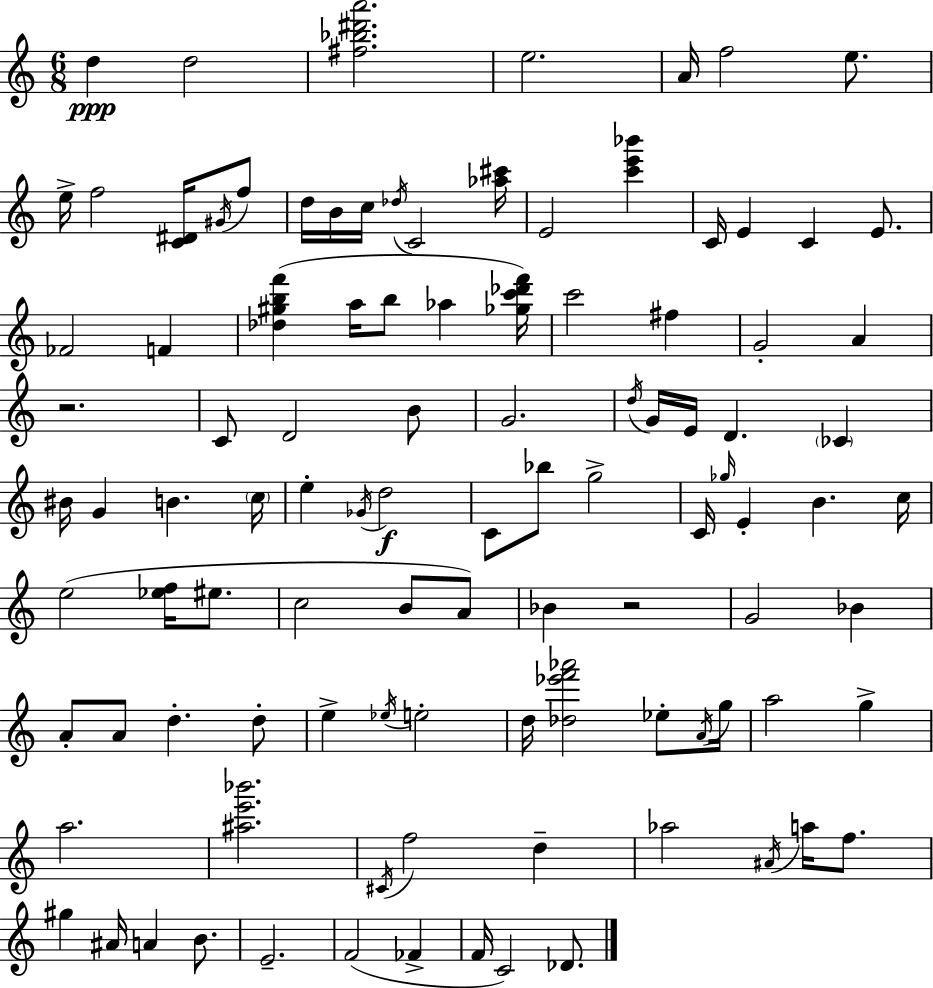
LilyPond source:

{
  \clef treble
  \numericTimeSignature
  \time 6/8
  \key c \major
  d''4\ppp d''2 | <fis'' bes'' dis''' a'''>2. | e''2. | a'16 f''2 e''8. | \break e''16-> f''2 <c' dis'>16 \acciaccatura { gis'16 } f''8 | d''16 b'16 c''16 \acciaccatura { des''16 } c'2 <aes'' cis'''>16 | e'2 <c''' e''' bes'''>4 | c'16 e'4 c'4 e'8. | \break fes'2 f'4 | <des'' gis'' b'' f'''>4( a''16 b''8 aes''4 <ges'' c''' des''' f'''>16) | c'''2 fis''4 | g'2-. a'4 | \break r2. | c'8 d'2 b'8 | g'2. | \acciaccatura { d''16 } g'16 e'16 d'4. \parenthesize ces'4 | \break bis'16 g'4 b'4. \parenthesize c''16 | e''4-. \acciaccatura { ges'16 } d''2\f | c'8 bes''8 g''2-> | c'16 \grace { ges''16 } e'4-. b'4. c''16 | \break e''2( <ees'' f''>16 eis''8. | c''2 b'8 a'8) | bes'4 r2 | g'2 bes'4 | \break a'8-. a'8 d''4.-. d''8-. | e''4-> \acciaccatura { ees''16 } e''2-. | d''16 <des'' ees''' f''' aes'''>2 ees''8-. \acciaccatura { a'16 } g''16 | a''2 g''4-> | \break a''2. | <ais'' e''' bes'''>2. | \acciaccatura { cis'16 } f''2 d''4-- | aes''2 \acciaccatura { ais'16 } a''16 f''8. | \break gis''4 ais'16 a'4 b'8. | e'2.-- | f'2( fes'4-> | f'16 c'2) des'8. | \break \bar "|."
}